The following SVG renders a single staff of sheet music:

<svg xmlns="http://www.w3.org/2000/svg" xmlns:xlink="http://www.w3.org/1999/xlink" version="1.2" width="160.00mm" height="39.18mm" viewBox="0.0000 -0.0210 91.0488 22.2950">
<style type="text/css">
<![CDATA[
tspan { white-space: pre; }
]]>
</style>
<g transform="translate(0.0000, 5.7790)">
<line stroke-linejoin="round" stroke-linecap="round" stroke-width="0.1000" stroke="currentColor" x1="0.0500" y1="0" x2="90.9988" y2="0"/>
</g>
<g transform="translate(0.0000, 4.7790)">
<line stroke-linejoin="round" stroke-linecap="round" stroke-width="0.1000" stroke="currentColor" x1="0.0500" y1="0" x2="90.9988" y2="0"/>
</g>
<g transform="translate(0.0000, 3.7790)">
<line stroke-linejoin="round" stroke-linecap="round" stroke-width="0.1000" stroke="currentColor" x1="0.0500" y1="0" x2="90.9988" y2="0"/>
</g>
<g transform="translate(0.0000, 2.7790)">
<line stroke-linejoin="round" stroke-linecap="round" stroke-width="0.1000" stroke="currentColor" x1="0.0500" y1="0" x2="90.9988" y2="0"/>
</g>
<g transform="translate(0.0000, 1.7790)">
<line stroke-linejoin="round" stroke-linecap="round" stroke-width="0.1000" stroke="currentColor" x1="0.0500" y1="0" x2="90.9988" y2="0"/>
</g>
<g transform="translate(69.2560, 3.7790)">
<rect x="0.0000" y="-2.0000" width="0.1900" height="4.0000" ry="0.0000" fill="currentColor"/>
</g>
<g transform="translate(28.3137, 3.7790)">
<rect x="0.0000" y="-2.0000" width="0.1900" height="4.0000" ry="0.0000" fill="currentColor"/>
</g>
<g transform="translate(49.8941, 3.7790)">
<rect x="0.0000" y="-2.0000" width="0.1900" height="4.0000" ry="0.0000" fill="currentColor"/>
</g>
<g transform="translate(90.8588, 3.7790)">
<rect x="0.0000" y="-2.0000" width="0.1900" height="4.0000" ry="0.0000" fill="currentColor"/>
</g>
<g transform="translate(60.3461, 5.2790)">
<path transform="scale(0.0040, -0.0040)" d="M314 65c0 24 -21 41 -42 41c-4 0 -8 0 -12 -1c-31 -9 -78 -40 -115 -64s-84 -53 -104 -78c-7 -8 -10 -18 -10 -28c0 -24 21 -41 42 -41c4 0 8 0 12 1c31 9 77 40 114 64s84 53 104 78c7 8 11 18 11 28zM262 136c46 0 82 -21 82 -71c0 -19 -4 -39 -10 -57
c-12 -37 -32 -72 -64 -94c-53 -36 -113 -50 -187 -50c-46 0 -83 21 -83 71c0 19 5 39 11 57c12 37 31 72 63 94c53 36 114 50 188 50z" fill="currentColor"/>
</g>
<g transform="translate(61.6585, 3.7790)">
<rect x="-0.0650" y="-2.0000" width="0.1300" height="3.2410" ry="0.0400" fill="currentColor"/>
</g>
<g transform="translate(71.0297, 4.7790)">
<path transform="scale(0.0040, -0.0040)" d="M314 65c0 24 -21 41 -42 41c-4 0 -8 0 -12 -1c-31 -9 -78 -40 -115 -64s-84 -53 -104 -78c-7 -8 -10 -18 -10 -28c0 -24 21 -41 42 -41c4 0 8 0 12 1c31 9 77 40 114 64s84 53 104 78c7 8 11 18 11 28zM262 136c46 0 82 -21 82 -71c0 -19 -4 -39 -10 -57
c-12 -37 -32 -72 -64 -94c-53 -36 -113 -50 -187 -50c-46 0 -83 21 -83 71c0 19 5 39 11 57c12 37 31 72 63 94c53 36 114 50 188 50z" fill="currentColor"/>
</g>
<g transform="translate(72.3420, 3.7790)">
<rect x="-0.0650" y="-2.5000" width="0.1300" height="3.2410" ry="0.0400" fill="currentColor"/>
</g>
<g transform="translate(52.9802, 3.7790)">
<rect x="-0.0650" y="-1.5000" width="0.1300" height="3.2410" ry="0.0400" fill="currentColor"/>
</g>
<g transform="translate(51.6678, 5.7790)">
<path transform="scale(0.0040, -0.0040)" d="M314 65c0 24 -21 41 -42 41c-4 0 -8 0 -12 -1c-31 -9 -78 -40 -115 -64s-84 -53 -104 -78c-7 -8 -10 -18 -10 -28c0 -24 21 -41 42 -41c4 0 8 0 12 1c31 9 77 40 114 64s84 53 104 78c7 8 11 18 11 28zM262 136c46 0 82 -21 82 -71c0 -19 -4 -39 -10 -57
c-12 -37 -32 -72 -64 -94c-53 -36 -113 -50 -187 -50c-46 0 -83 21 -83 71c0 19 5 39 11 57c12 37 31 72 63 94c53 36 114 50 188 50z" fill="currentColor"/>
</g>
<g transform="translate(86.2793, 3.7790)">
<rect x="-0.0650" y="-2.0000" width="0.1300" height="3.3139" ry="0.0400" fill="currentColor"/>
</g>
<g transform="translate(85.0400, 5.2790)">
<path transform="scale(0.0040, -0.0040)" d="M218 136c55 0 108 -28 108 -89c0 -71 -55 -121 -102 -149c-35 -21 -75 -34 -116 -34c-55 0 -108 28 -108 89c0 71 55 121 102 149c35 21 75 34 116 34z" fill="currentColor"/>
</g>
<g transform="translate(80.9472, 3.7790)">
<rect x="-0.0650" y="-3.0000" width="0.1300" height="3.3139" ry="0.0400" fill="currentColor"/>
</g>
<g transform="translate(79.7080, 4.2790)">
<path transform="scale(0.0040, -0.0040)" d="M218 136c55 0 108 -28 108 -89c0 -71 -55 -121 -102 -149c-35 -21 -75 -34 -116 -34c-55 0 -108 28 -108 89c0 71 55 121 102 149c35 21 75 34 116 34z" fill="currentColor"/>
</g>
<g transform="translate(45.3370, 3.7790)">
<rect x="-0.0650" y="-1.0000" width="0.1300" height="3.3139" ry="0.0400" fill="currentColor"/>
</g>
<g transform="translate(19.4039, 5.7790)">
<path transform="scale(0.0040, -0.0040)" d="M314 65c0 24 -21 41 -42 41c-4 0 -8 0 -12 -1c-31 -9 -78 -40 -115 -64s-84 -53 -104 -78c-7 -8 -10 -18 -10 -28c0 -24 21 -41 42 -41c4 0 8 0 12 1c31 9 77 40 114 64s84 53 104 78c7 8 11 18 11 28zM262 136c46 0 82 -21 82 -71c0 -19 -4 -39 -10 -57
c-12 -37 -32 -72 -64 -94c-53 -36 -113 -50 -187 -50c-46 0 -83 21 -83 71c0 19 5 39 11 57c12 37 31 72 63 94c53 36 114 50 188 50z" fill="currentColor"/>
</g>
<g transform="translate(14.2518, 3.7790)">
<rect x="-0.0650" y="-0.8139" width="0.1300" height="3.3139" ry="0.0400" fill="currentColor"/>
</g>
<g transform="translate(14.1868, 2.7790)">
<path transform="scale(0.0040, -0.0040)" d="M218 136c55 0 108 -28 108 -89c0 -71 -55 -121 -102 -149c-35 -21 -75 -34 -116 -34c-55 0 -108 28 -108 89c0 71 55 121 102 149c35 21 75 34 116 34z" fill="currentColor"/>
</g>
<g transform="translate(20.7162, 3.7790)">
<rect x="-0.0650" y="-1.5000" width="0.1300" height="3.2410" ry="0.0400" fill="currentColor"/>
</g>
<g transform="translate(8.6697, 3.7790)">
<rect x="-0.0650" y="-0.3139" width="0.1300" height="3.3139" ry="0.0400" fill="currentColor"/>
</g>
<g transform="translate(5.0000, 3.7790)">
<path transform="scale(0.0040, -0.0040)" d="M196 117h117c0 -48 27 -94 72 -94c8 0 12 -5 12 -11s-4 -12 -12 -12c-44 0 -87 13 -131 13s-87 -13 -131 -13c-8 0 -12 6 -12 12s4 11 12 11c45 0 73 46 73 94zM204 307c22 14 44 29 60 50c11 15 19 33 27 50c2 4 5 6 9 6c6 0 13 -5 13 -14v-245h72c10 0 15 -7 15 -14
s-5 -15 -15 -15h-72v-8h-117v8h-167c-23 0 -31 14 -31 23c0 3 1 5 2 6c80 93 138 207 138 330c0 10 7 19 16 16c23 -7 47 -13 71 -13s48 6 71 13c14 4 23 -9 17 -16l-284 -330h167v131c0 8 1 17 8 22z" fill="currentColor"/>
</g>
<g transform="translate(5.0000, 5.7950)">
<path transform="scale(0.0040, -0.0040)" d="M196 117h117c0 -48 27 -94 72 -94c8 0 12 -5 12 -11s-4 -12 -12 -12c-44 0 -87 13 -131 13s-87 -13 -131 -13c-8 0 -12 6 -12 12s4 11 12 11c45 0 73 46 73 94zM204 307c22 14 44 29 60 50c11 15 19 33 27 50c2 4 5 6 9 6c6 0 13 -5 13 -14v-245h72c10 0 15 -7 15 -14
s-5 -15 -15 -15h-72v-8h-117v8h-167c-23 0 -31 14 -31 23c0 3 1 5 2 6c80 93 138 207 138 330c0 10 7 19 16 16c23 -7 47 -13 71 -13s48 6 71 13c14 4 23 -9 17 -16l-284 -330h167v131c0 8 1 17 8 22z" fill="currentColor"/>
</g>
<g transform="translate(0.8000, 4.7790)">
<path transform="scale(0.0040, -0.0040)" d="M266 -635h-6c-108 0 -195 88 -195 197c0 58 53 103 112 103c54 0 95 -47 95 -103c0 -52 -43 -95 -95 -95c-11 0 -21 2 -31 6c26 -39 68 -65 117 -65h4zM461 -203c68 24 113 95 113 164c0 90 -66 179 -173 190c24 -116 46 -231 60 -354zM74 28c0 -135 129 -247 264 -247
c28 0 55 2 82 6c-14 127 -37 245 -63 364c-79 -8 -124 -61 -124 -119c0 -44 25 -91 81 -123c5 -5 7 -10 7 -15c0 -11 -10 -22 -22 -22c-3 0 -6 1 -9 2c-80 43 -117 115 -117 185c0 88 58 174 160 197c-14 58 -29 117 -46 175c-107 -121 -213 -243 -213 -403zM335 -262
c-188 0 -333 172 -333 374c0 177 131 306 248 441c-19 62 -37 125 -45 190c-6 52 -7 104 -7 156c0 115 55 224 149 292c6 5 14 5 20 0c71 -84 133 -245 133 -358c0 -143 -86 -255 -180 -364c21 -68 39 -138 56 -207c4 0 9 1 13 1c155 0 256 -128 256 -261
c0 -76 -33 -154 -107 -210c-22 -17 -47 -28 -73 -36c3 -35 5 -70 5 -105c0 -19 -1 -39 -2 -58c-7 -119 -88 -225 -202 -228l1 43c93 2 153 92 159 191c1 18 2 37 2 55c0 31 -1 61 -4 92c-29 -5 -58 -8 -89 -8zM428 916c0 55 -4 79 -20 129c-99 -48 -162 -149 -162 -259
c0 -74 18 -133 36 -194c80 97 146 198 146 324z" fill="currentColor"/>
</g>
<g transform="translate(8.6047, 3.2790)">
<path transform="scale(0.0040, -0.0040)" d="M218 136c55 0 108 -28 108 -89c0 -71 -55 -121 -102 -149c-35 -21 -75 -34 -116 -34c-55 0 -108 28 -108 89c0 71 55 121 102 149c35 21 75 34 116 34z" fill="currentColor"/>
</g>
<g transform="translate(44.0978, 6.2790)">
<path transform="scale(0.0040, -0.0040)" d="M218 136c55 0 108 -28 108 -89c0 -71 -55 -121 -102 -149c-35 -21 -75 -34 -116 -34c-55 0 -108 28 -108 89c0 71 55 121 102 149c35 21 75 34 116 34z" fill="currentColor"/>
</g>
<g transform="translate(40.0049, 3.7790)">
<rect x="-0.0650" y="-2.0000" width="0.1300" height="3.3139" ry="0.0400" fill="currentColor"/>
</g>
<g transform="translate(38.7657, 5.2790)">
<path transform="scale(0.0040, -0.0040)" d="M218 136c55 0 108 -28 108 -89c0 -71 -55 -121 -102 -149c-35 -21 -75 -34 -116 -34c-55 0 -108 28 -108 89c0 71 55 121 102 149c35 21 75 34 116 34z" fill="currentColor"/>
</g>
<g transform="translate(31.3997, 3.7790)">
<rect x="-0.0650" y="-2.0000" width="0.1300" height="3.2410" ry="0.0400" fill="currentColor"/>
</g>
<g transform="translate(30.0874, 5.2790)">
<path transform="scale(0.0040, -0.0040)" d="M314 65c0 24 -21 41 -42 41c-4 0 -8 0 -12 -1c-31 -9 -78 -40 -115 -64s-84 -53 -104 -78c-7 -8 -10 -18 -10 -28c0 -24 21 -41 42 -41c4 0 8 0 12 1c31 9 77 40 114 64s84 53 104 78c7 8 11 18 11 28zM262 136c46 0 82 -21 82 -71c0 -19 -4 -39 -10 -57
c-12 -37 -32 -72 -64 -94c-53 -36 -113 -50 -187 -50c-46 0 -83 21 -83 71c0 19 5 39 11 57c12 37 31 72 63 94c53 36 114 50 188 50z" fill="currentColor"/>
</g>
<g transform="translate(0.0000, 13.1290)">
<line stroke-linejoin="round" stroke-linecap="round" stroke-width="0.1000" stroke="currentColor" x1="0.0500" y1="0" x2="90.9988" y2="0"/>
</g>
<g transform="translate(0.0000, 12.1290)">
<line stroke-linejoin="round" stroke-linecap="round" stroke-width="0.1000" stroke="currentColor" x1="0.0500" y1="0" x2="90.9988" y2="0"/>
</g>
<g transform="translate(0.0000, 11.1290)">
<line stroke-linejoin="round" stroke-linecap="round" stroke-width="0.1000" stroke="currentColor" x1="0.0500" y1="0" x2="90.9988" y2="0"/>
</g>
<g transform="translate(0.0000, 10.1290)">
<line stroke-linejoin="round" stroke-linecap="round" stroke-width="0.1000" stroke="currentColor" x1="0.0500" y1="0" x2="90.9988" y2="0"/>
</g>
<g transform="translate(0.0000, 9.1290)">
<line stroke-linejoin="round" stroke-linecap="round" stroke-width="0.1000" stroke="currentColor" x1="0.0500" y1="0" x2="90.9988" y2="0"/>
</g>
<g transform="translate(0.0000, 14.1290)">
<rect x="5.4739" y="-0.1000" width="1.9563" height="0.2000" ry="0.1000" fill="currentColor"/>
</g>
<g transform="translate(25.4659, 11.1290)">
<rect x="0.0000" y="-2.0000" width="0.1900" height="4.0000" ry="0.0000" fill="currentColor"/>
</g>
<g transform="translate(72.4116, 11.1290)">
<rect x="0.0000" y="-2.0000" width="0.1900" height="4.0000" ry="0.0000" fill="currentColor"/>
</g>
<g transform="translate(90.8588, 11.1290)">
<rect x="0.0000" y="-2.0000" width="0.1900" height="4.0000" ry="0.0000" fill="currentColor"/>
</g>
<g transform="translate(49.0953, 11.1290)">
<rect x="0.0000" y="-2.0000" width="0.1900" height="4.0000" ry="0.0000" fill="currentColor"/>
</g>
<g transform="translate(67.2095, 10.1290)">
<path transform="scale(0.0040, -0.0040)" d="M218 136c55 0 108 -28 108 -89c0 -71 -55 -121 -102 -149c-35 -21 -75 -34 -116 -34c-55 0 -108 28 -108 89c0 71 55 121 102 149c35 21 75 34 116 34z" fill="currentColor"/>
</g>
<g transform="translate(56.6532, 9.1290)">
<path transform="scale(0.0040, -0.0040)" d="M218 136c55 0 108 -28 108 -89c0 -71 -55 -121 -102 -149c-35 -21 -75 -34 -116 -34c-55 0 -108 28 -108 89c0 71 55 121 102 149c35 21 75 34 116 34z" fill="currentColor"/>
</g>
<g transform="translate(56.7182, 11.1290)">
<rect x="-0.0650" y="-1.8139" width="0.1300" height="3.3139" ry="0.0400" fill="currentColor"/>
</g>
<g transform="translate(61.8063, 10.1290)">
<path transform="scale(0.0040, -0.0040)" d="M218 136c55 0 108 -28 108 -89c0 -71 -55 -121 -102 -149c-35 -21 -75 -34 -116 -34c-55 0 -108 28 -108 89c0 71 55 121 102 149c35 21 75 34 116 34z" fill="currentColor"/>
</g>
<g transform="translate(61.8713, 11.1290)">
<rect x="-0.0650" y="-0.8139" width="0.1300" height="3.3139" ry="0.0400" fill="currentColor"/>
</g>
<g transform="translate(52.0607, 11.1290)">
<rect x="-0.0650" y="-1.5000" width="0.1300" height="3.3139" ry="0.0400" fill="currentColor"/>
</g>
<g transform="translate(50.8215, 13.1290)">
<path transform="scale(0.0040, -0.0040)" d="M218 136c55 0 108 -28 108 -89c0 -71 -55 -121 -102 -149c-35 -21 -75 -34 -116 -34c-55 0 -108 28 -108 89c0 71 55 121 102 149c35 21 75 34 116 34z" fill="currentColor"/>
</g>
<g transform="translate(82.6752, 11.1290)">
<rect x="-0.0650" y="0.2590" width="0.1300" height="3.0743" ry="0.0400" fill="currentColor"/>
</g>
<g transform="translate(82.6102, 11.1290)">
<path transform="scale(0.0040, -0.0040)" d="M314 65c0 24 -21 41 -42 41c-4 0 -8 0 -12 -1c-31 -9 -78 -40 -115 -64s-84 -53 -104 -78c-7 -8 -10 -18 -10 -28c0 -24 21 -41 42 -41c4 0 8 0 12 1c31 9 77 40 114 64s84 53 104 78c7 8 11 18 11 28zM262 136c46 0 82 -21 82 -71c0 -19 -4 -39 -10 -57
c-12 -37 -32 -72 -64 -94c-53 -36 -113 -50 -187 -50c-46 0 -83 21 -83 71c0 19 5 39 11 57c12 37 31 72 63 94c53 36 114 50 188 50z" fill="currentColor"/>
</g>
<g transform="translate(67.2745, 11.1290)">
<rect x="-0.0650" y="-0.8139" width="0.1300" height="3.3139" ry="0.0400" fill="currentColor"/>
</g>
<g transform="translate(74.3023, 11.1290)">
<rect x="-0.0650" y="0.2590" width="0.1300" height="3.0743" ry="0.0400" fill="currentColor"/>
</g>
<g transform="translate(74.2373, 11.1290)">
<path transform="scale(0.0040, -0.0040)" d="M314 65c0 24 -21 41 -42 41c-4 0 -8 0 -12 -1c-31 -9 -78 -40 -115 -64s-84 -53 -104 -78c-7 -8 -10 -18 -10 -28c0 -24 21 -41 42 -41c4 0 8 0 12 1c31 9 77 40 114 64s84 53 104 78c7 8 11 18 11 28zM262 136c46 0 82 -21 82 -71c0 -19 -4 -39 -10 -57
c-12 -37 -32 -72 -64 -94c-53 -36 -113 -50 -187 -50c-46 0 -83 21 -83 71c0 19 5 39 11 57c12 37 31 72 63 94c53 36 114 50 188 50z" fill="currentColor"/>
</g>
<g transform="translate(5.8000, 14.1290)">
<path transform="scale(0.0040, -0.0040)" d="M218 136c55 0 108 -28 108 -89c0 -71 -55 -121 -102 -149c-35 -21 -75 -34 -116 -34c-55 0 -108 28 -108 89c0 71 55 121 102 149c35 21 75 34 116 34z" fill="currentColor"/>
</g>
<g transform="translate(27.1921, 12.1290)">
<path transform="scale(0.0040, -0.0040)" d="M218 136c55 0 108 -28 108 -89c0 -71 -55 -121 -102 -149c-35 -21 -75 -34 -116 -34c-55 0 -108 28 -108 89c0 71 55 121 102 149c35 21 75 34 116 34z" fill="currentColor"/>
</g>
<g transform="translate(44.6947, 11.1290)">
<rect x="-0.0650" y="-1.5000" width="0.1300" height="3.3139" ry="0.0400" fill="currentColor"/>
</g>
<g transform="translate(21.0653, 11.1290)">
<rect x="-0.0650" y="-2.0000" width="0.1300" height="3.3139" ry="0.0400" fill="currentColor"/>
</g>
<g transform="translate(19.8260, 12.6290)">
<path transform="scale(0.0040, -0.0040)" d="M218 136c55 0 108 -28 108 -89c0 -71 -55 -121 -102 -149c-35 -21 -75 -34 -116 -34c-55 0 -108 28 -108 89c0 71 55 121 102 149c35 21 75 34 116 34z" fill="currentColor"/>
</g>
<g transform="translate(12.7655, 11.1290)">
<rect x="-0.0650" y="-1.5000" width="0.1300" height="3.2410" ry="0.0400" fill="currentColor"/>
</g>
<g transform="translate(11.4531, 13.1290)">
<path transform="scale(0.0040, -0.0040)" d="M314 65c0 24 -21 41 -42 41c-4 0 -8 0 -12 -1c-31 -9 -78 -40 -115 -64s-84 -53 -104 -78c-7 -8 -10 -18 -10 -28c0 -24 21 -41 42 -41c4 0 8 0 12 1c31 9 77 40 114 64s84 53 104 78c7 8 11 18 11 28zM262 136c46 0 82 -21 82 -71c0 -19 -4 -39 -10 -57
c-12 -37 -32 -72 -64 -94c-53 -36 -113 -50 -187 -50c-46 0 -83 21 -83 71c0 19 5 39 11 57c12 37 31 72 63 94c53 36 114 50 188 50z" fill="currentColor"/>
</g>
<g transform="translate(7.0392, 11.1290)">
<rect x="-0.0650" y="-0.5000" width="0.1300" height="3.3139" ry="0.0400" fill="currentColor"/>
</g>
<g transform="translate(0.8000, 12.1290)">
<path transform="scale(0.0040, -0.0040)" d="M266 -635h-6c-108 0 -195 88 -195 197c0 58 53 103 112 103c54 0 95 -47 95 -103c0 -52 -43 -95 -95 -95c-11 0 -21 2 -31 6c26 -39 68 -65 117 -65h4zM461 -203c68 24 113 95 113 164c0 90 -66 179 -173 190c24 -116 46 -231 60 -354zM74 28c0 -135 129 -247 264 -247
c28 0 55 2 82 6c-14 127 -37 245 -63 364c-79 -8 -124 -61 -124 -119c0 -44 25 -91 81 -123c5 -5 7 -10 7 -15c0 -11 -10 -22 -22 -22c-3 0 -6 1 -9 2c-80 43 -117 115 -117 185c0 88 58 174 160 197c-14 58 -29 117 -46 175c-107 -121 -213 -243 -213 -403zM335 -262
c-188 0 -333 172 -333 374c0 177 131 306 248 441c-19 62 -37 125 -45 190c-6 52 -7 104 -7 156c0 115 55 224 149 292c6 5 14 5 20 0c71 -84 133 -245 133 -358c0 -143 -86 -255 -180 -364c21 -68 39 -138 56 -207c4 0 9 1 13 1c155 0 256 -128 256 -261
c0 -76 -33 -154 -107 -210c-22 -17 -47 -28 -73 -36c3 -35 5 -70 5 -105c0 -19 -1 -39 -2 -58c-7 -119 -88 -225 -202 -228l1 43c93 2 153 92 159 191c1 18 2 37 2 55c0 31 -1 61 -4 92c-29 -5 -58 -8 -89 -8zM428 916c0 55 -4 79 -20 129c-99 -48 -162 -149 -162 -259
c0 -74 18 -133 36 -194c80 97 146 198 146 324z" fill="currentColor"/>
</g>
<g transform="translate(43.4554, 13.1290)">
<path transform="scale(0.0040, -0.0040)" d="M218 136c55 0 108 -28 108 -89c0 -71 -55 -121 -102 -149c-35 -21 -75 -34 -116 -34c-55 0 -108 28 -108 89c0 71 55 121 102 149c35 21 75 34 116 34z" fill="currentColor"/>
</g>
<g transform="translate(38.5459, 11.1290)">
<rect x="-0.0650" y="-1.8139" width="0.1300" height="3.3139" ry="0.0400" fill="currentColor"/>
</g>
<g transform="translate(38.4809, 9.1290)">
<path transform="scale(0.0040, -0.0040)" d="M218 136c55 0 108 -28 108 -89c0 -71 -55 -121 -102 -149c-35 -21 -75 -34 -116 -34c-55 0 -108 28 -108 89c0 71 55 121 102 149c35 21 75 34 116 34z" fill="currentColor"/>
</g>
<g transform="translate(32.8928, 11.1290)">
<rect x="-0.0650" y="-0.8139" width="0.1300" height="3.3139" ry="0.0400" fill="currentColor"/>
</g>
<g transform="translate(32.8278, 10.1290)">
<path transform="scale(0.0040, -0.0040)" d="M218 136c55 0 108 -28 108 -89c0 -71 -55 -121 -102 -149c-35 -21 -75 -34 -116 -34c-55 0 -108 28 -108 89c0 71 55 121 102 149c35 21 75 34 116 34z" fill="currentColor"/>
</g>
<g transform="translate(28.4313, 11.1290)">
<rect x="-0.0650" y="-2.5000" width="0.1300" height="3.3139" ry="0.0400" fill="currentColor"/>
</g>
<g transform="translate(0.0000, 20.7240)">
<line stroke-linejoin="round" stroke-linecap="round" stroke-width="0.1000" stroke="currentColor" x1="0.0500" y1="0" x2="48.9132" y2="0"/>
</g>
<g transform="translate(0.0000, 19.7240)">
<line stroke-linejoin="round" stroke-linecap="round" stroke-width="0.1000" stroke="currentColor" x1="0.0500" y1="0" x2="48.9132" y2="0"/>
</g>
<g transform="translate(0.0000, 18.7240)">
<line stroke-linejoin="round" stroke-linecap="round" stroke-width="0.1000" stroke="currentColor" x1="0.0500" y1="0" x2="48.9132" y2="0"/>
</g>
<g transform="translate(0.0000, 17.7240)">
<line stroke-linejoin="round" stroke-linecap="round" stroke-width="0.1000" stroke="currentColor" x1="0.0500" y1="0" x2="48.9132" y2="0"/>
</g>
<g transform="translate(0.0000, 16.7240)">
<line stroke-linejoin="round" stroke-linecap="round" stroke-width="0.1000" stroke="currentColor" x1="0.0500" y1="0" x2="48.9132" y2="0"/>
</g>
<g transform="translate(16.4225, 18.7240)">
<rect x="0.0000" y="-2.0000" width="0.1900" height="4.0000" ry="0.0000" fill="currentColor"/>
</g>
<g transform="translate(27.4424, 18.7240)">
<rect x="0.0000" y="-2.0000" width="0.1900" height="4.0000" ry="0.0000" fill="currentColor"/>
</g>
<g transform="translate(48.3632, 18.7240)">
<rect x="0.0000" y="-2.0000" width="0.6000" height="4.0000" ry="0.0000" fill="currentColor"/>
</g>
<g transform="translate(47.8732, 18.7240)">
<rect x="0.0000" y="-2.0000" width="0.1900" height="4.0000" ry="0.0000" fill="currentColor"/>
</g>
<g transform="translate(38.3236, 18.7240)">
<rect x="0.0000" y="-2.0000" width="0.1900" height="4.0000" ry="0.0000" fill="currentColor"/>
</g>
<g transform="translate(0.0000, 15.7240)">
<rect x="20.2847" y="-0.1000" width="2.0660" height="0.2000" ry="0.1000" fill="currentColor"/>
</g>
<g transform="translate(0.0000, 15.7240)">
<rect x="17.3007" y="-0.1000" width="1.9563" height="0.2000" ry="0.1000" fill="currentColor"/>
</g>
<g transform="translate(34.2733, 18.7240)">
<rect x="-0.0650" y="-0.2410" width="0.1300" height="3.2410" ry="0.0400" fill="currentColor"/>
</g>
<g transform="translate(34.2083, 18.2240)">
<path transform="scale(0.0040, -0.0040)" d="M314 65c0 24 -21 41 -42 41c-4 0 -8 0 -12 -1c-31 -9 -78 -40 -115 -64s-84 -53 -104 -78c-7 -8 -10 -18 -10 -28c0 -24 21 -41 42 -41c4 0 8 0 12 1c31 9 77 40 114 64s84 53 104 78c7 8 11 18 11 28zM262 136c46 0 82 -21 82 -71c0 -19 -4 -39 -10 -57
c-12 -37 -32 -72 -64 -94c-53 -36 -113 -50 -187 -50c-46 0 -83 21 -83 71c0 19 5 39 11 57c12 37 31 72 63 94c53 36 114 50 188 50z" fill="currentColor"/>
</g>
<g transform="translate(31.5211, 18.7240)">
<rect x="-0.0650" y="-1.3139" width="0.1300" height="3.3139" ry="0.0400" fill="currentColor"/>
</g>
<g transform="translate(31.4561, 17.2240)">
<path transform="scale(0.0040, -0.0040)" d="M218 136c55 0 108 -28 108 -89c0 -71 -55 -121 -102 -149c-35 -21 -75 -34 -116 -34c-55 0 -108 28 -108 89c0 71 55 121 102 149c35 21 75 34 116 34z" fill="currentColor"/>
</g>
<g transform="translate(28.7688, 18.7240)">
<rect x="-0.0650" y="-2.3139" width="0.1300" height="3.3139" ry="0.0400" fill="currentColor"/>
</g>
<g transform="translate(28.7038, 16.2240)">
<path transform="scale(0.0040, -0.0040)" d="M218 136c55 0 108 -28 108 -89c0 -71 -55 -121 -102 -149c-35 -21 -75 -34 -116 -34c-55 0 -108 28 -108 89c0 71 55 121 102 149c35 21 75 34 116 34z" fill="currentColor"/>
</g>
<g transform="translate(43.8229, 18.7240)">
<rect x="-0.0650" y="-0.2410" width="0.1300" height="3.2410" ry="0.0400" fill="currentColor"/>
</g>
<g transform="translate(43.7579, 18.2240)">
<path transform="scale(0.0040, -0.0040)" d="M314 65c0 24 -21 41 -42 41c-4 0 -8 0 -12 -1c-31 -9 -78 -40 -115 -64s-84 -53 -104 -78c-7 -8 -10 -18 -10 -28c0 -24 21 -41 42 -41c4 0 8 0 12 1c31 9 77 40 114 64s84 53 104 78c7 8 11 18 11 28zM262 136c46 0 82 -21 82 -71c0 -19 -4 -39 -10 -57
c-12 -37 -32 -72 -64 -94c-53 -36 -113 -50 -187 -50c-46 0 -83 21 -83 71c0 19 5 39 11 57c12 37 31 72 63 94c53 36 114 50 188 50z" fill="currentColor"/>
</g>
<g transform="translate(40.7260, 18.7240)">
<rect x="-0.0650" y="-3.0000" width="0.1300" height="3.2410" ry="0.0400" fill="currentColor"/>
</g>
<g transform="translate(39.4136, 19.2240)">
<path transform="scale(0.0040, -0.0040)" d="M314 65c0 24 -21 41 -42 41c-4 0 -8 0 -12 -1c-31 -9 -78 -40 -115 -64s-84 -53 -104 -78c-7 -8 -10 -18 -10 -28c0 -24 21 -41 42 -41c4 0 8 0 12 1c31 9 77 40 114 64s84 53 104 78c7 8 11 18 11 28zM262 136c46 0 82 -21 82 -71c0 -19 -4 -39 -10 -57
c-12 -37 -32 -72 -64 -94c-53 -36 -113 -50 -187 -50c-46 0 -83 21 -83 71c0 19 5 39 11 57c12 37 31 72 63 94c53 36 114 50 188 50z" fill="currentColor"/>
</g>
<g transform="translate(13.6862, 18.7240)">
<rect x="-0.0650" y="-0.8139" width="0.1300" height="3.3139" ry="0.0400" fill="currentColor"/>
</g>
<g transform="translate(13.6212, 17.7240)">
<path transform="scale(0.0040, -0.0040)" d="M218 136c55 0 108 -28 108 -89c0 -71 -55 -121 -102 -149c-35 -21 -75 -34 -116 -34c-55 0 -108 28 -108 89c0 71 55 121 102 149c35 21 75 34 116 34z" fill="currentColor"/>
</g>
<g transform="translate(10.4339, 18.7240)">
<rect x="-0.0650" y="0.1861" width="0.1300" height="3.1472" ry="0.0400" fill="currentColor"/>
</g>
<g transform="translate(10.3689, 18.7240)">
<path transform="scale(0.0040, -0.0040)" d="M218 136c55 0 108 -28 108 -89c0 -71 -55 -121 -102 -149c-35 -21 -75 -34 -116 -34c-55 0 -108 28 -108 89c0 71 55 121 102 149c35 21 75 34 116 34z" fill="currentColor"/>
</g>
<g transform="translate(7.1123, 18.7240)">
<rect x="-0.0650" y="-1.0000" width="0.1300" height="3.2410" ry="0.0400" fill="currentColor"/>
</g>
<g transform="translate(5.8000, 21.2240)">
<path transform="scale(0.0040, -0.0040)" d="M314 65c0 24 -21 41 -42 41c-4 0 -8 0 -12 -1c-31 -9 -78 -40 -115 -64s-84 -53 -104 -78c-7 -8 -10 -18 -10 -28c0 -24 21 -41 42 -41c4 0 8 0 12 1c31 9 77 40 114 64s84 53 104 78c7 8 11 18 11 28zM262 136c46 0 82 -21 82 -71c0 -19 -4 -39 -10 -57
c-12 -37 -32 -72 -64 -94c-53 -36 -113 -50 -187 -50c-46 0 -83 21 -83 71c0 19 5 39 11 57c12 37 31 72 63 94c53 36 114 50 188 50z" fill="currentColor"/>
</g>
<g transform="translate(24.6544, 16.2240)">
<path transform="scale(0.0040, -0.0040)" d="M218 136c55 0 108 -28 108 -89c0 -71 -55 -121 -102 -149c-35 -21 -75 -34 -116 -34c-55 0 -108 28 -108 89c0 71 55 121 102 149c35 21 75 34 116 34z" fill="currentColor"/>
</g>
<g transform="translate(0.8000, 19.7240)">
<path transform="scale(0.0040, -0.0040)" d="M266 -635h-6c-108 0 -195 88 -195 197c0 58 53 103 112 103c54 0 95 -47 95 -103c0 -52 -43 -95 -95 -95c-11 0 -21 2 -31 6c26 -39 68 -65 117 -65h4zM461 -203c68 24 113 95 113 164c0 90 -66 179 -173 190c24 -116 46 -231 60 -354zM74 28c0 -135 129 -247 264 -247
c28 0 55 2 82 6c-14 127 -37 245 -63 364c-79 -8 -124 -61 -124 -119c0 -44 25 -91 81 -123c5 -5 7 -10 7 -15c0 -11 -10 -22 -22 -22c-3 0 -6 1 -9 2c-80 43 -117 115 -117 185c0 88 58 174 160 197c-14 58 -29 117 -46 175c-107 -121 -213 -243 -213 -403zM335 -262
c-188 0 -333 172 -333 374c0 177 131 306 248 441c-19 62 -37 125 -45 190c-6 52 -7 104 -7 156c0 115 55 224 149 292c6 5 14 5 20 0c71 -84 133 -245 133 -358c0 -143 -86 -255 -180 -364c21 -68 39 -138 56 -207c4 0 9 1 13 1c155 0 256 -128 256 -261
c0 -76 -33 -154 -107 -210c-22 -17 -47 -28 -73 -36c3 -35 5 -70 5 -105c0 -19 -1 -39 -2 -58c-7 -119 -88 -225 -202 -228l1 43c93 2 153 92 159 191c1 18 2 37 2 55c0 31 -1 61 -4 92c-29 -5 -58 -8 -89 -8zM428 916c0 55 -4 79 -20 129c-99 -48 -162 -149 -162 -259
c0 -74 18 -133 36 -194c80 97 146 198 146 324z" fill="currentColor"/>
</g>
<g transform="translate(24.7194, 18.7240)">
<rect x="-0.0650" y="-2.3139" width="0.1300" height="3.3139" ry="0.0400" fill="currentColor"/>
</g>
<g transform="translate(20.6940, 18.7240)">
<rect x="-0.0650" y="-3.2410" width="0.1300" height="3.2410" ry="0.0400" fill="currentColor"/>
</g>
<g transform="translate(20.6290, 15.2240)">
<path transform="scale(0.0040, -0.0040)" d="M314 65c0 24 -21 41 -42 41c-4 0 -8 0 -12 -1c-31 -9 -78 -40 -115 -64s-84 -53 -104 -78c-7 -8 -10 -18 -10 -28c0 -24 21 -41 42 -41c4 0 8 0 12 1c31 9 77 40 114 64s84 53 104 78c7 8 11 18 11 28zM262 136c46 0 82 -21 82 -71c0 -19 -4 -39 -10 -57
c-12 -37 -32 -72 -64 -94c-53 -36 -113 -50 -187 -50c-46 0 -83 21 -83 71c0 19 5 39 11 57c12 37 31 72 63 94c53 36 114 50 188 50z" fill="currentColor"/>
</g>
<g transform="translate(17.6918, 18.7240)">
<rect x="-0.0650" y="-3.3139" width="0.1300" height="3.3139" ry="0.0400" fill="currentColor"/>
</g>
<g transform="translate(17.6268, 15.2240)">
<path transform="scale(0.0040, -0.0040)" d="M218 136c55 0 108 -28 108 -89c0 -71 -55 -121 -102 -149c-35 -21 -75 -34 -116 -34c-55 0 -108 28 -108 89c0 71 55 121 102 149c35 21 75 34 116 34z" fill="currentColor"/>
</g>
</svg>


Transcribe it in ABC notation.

X:1
T:
M:4/4
L:1/8
K:C
c2 d2 E4 | F4 F2 D2 | E4 F4 | G4 A2 F2 |
C2 E4 F2 | G2 d2 f2 E2 | E2 f2 d2 d2 | B4 B4 |
D4 B2 d2 | b2 b4 g2 | g2 e2 c4 | A4 c4 |]